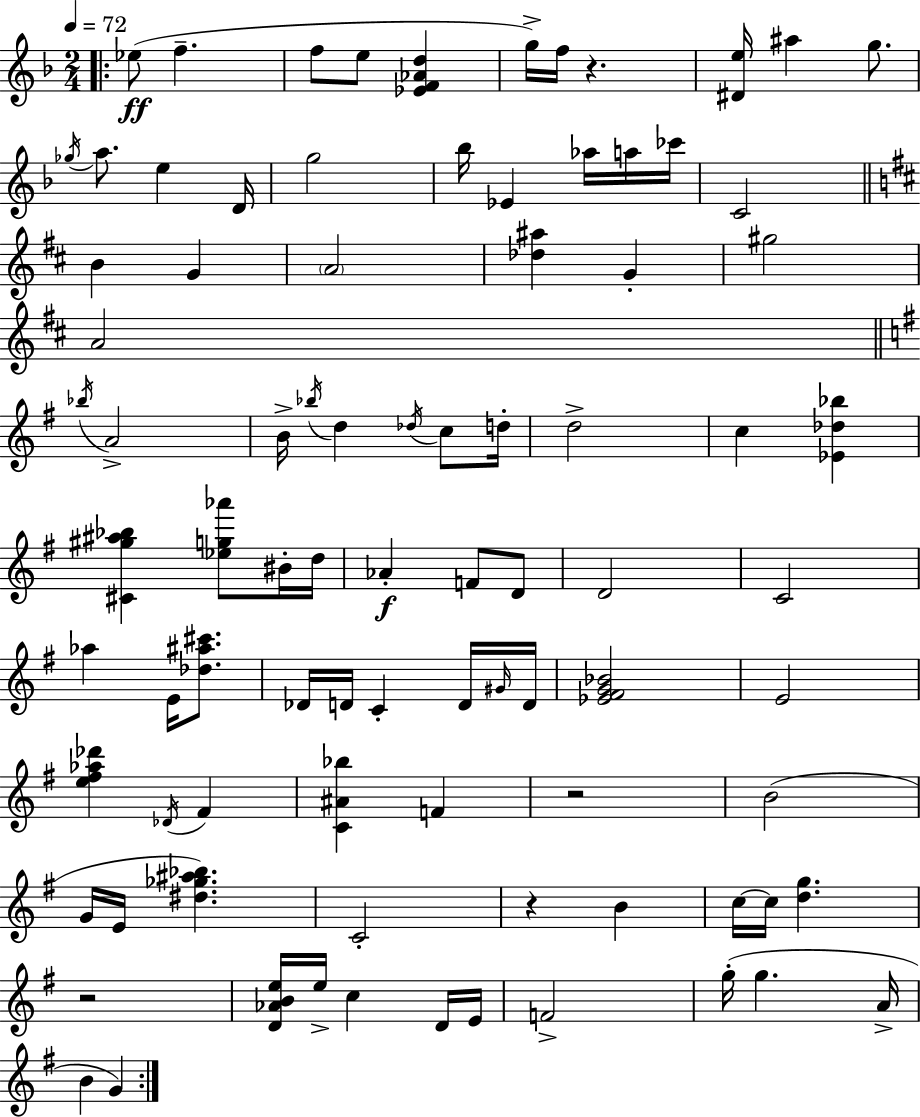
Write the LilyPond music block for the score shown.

{
  \clef treble
  \numericTimeSignature
  \time 2/4
  \key f \major
  \tempo 4 = 72
  \repeat volta 2 { \bar ".|:" ees''8(\ff f''4.-- | f''8 e''8 <ees' f' aes' d''>4 | g''16->) f''16 r4. | <dis' e''>16 ais''4 g''8. | \break \acciaccatura { ges''16 } a''8. e''4 d'16 | g''2 | bes''16 ees'4 aes''16 a''16 ces'''16 | c'2 | \break \bar "||" \break \key b \minor b'4 g'4 | \parenthesize a'2 | <des'' ais''>4 g'4-. | gis''2 | \break a'2 | \bar "||" \break \key g \major \acciaccatura { bes''16 } a'2-> | b'16-> \acciaccatura { bes''16 } d''4 \acciaccatura { des''16 } c''8 d''16-. | d''2-> | c''4 <ees' des'' bes''>4 | \break <cis' gis'' ais'' bes''>4 <ees'' g'' aes'''>8 bis'16-. d''16 | aes'4-.\f f'8 d'8 | d'2 | c'2 | \break aes''4 e'16 <des'' ais'' cis'''>8. | des'16 d'16 c'4-. d'16 \grace { gis'16 } d'16 | <ees' fis' g' bes'>2 | e'2 | \break <e'' fis'' aes'' des'''>4 \acciaccatura { des'16 } fis'4 | <c' ais' bes''>4 f'4 | r2 | b'2( | \break g'16 e'16 <dis'' ges'' ais'' bes''>4.) | c'2-. | r4 b'4 | c''16~ c''16 <d'' g''>4. | \break r2 | <d' aes' b' e''>16 e''16-> c''4 d'16 e'16 | f'2-> | g''16-.( g''4. a'16-> | \break b'4 g'4) | }
}